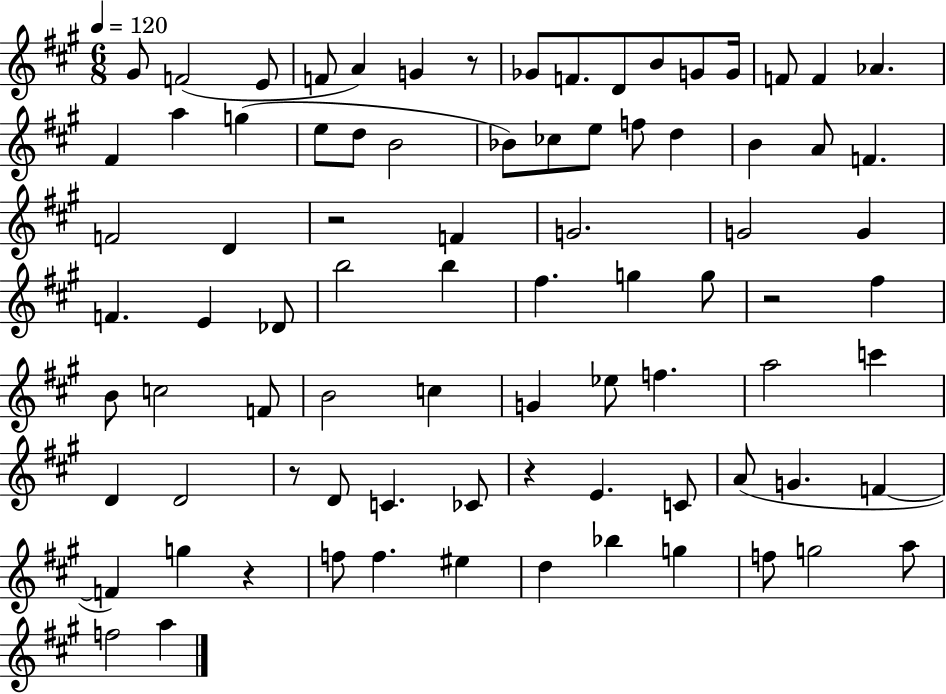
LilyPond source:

{
  \clef treble
  \numericTimeSignature
  \time 6/8
  \key a \major
  \tempo 4 = 120
  gis'8 f'2( e'8 | f'8 a'4) g'4 r8 | ges'8 f'8. d'8 b'8 g'8 g'16 | f'8 f'4 aes'4. | \break fis'4 a''4 g''4( | e''8 d''8 b'2 | bes'8) ces''8 e''8 f''8 d''4 | b'4 a'8 f'4. | \break f'2 d'4 | r2 f'4 | g'2. | g'2 g'4 | \break f'4. e'4 des'8 | b''2 b''4 | fis''4. g''4 g''8 | r2 fis''4 | \break b'8 c''2 f'8 | b'2 c''4 | g'4 ees''8 f''4. | a''2 c'''4 | \break d'4 d'2 | r8 d'8 c'4. ces'8 | r4 e'4. c'8 | a'8( g'4. f'4~ | \break f'4) g''4 r4 | f''8 f''4. eis''4 | d''4 bes''4 g''4 | f''8 g''2 a''8 | \break f''2 a''4 | \bar "|."
}